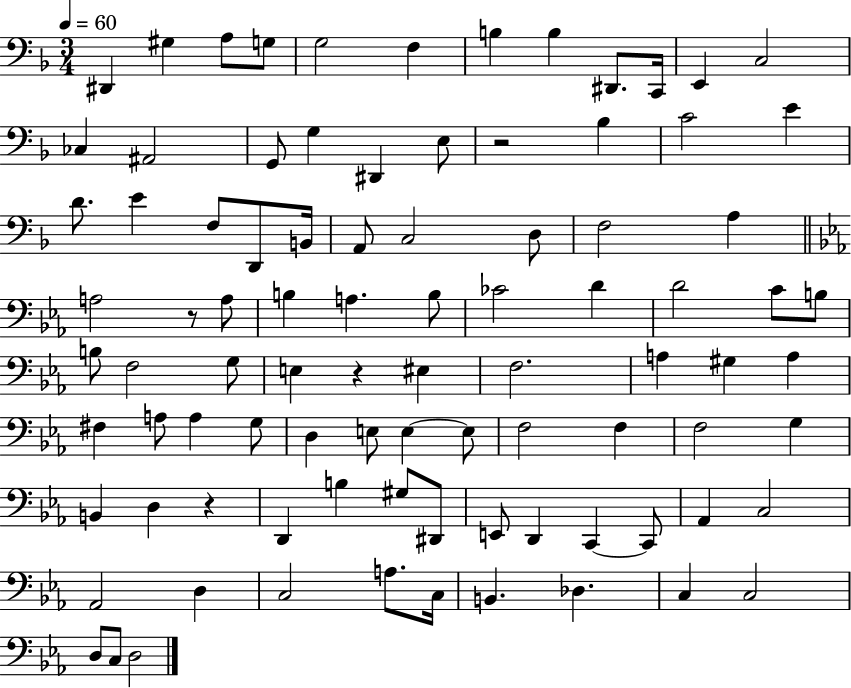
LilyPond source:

{
  \clef bass
  \numericTimeSignature
  \time 3/4
  \key f \major
  \tempo 4 = 60
  dis,4 gis4 a8 g8 | g2 f4 | b4 b4 dis,8. c,16 | e,4 c2 | \break ces4 ais,2 | g,8 g4 dis,4 e8 | r2 bes4 | c'2 e'4 | \break d'8. e'4 f8 d,8 b,16 | a,8 c2 d8 | f2 a4 | \bar "||" \break \key ees \major a2 r8 a8 | b4 a4. b8 | ces'2 d'4 | d'2 c'8 b8 | \break b8 f2 g8 | e4 r4 eis4 | f2. | a4 gis4 a4 | \break fis4 a8 a4 g8 | d4 e8 e4~ e8 | f2 f4 | f2 g4 | \break b,4 d4 r4 | d,4 b4 gis8 dis,8 | e,8 d,4 c,4~ c,8 | aes,4 c2 | \break aes,2 d4 | c2 a8. c16 | b,4. des4. | c4 c2 | \break d8 c8 d2 | \bar "|."
}